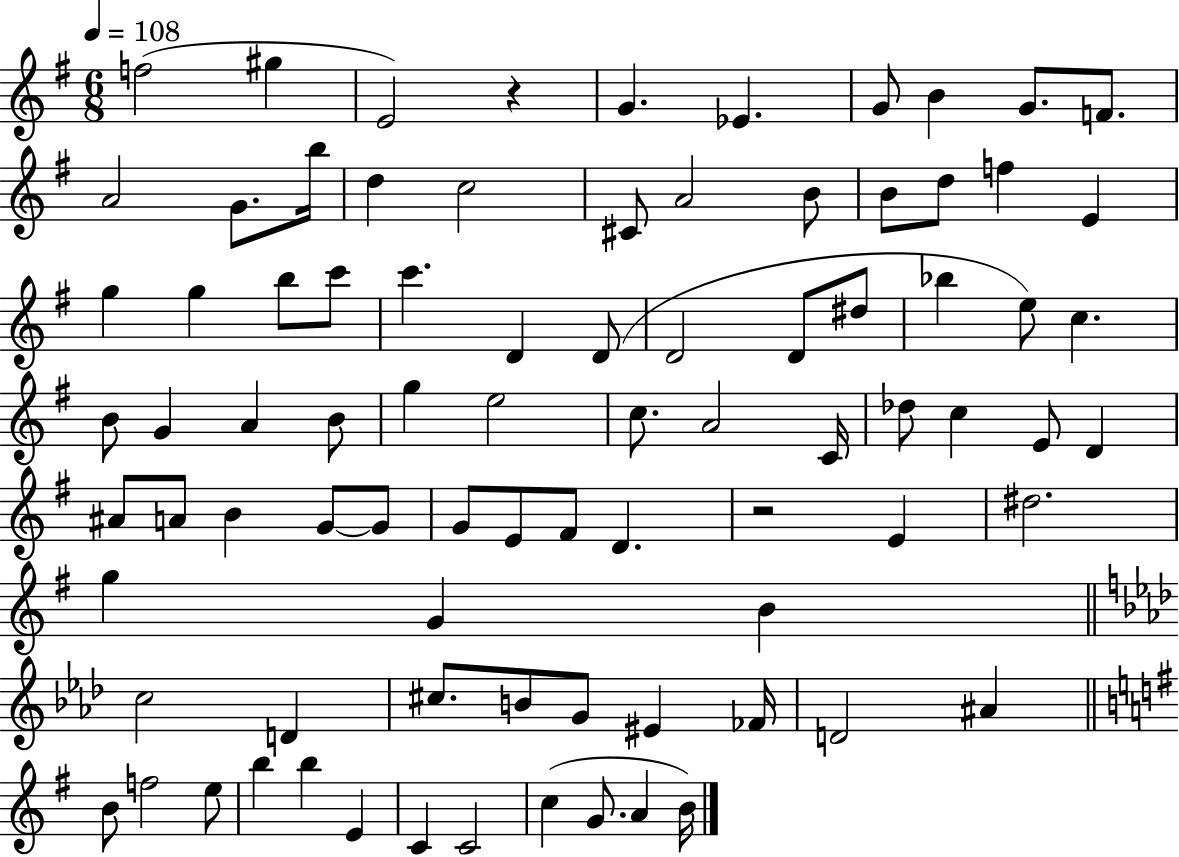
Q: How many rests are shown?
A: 2